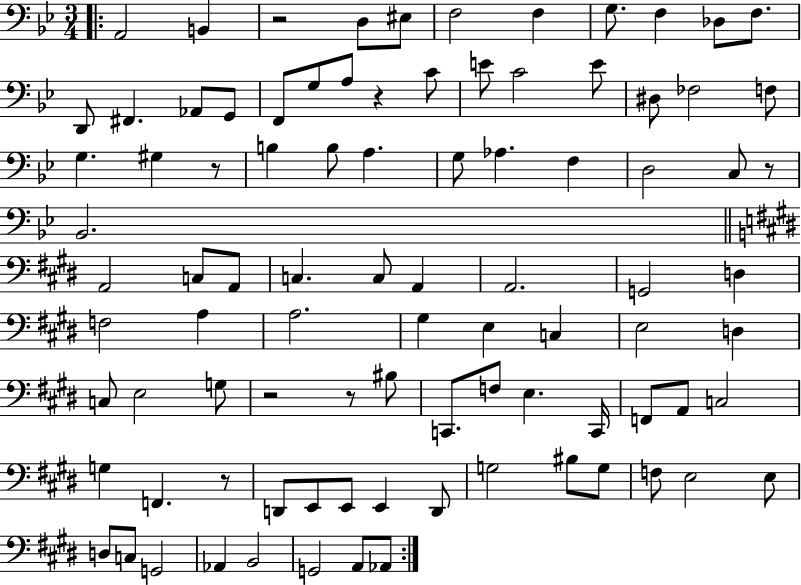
{
  \clef bass
  \numericTimeSignature
  \time 3/4
  \key bes \major
  \repeat volta 2 { \bar ".|:" a,2 b,4 | r2 d8 eis8 | f2 f4 | g8. f4 des8 f8. | \break d,8 fis,4. aes,8 g,8 | f,8 g8 a8 r4 c'8 | e'8 c'2 e'8 | dis8 fes2 f8 | \break g4. gis4 r8 | b4 b8 a4. | g8 aes4. f4 | d2 c8 r8 | \break bes,2. | \bar "||" \break \key e \major a,2 c8 a,8 | c4. c8 a,4 | a,2. | g,2 d4 | \break f2 a4 | a2. | gis4 e4 c4 | e2 d4 | \break c8 e2 g8 | r2 r8 bis8 | c,8. f8 e4. c,16 | f,8 a,8 c2 | \break g4 f,4. r8 | d,8 e,8 e,8 e,4 d,8 | g2 bis8 g8 | f8 e2 e8 | \break d8 c8 g,2 | aes,4 b,2 | g,2 a,8 aes,8 | }
}